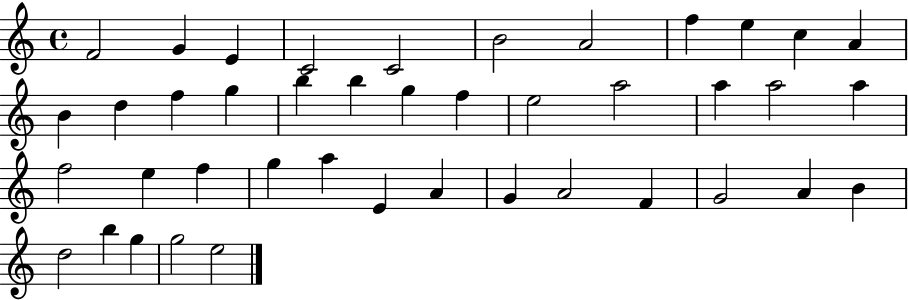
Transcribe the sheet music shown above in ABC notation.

X:1
T:
M:C
L:1/8
K:C
F4 G2 E2 | C4 C4 | B4 A4 | f2 e2 c2 A2 |
B2 d2 f2 g2 | b2 b2 g2 f2 | e4 a4 | a2 a4 a2 |
f4 e2 f2 | g2 a2 E2 A2 | G2 A4 F2 | G4 A2 B2 |
d4 b2 g2 | g4 e4 |]